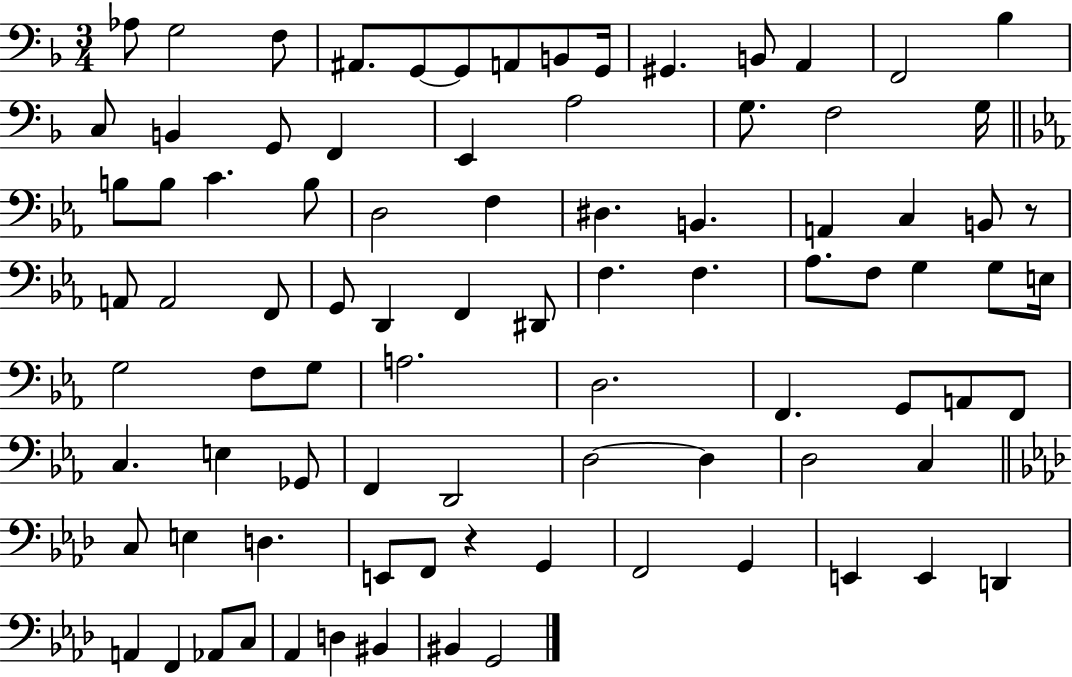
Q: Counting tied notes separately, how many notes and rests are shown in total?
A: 88